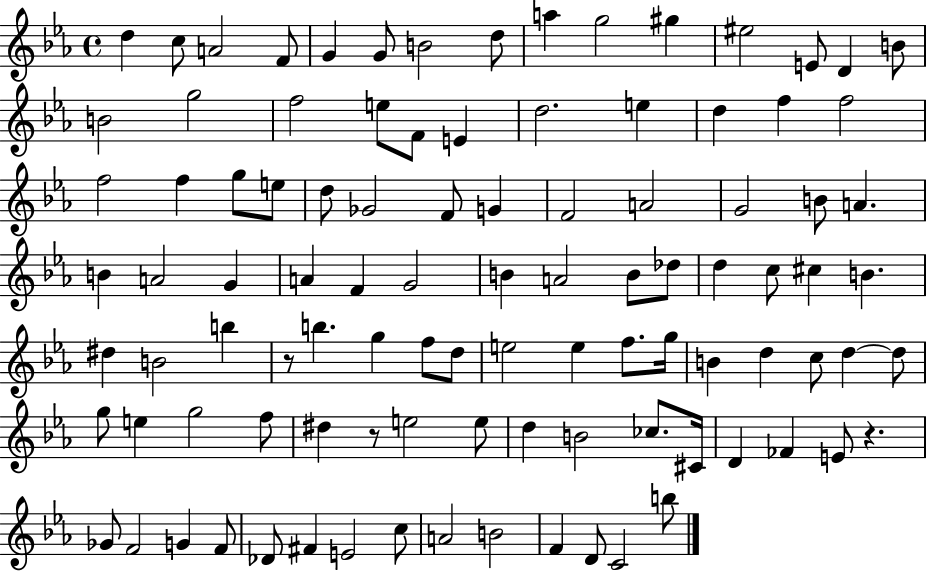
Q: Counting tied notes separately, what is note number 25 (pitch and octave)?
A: F5